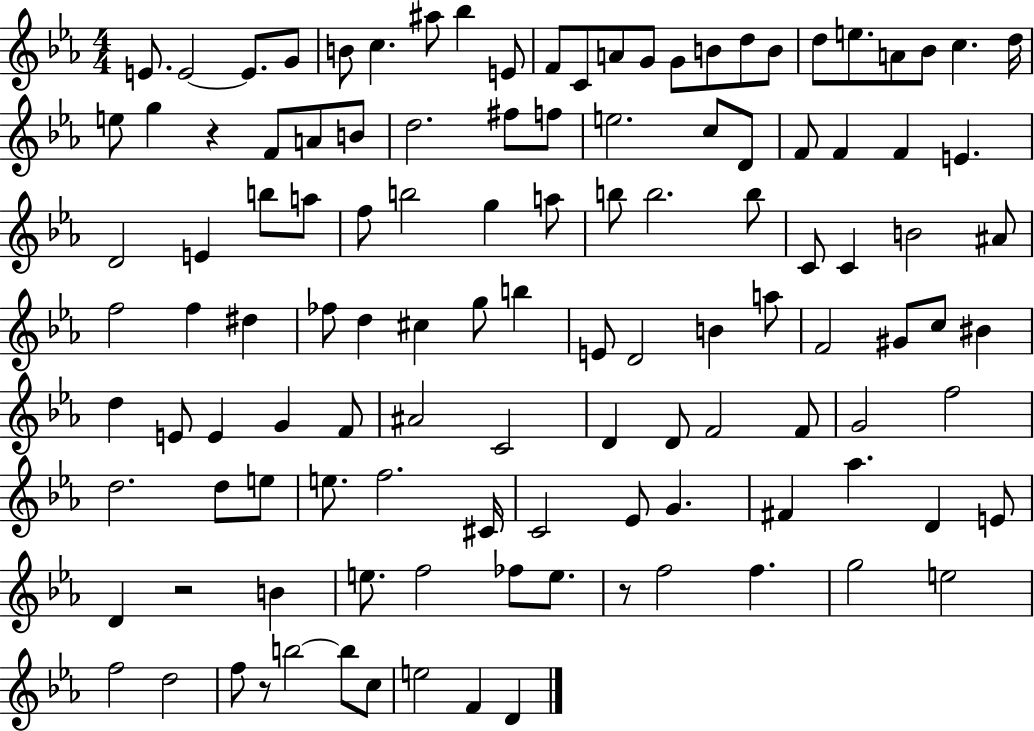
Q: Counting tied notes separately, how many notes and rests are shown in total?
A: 118